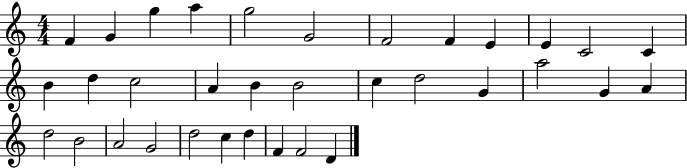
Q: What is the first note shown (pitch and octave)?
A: F4